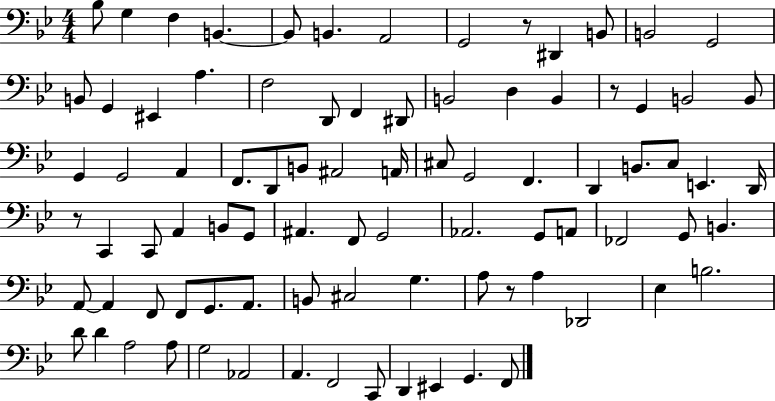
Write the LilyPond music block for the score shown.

{
  \clef bass
  \numericTimeSignature
  \time 4/4
  \key bes \major
  bes8 g4 f4 b,4.~ | b,8 b,4. a,2 | g,2 r8 dis,4 b,8 | b,2 g,2 | \break b,8 g,4 eis,4 a4. | f2 d,8 f,4 dis,8 | b,2 d4 b,4 | r8 g,4 b,2 b,8 | \break g,4 g,2 a,4 | f,8. d,8 b,8 ais,2 a,16 | cis8 g,2 f,4. | d,4 b,8. c8 e,4. d,16 | \break r8 c,4 c,8 a,4 b,8 g,8 | ais,4. f,8 g,2 | aes,2. g,8 a,8 | fes,2 g,8 b,4. | \break a,8~ a,4 f,8 f,8 g,8. a,8. | b,8 cis2 g4. | a8 r8 a4 des,2 | ees4 b2. | \break d'8 d'4 a2 a8 | g2 aes,2 | a,4. f,2 c,8 | d,4 eis,4 g,4. f,8 | \break \bar "|."
}